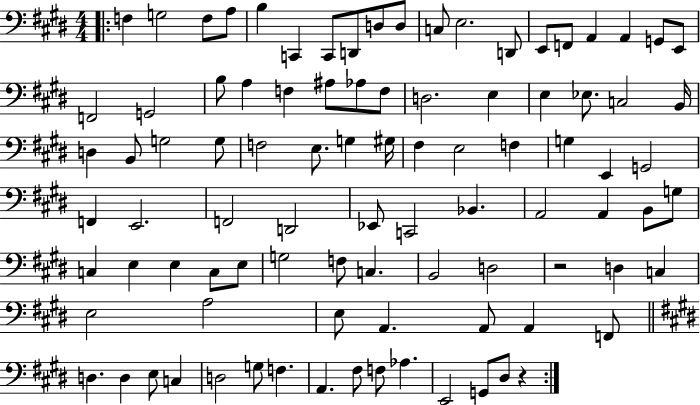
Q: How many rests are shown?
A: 2